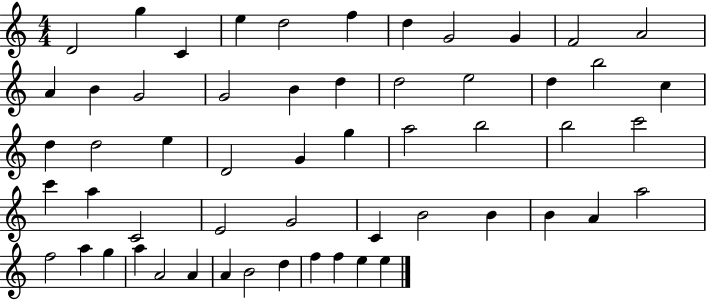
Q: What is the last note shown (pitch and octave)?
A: E5